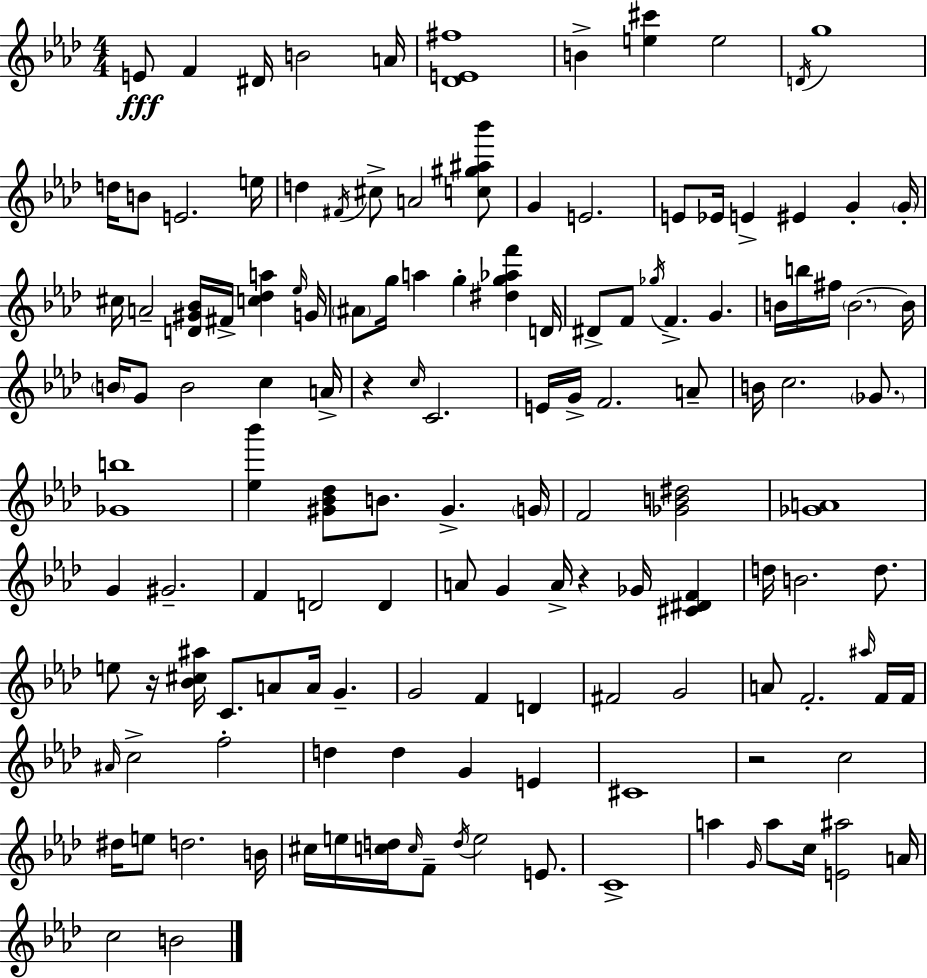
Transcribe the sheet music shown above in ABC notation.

X:1
T:
M:4/4
L:1/8
K:Fm
!fff!=E F2 ^D/2 =B4 =A/2 | [D=E^f]8 | !accent!=B2 [=e^c']2 =e4 | {/=D/2} g8 |
=d/2 =B =E6 =e/2 | =d2 {/^F/2} !accent!^c =A4 [=c^g^ab'] | G2 =E6 | =E _E/2 !accent!=E2 ^E2 .G2 .G/2 |
^c/2 !tenuto!=A4 [=D^GB]/2 !accent!^F/2 [=c_d=a]2 {e/2} =G/2 | ^A g/2 =a2 .g2 [^dg_af']2 =D/2 | !accent!^D F {/_g/2} !accent!F3 =G3 | =B/2 =b/2 ^f/2 =B6- =B/2 |
=B/2 G =B4 c2 !accent!=A/2 | z2 {c/2} C6 | =E/2 !accent!G/2 F6 !tenuto!=A | =B/2 c6 _G3/2 |
[_G=b]8 | [eb']2 [^GBd] =B3/2 !accent!^G3 =G/2 | F4 [_G=B^d]4 | [_G=A]8 |
G2 !tenuto!^G6 | F2 =D4 =D2 | =A G2 !accent!=A/2 z2 _G/2 [^C^DF]2 | =d/2 =B6 =d3/2 |
=e z/2 [B^c^a]/2 =C3/2 =A =A/2 !tenuto!G3 | G4 F2 =D2 | ^F4 G4 | =A .F6 {^a/2} F/2 F/2 |
{^A/2} !accent!c4 .f4 | =d2 =d2 G2 =E2 | ^C8 | z4 c4 |
^d/2 =e =d6 =B/2 | ^c/2 =e/2 [=c=d]/2 {=c/2} !tenuto!F {/=d/2} =e4 =E3/2 | !accent!C8 | =a2 {G/2} =a c/2 [=E^a]4 =A/2 |
c4 =B4 |]